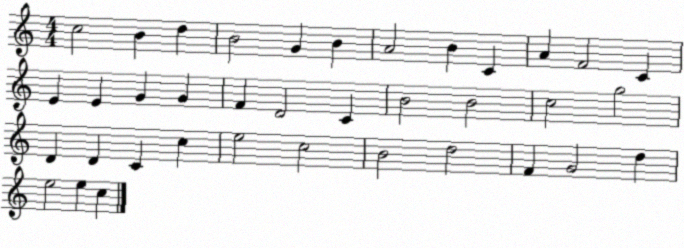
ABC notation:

X:1
T:
M:4/4
L:1/8
K:C
c4 B2 d2 | B4 G2 B2 | A4 B2 C2 | A2 F4 C2 |
E2 E2 G2 G2 | F2 D4 C2 | B4 B4 | c4 g4 |
D2 D2 C2 c2 | e4 c4 | B4 d4 | F2 G4 d2 |
e4 e2 c2 |]